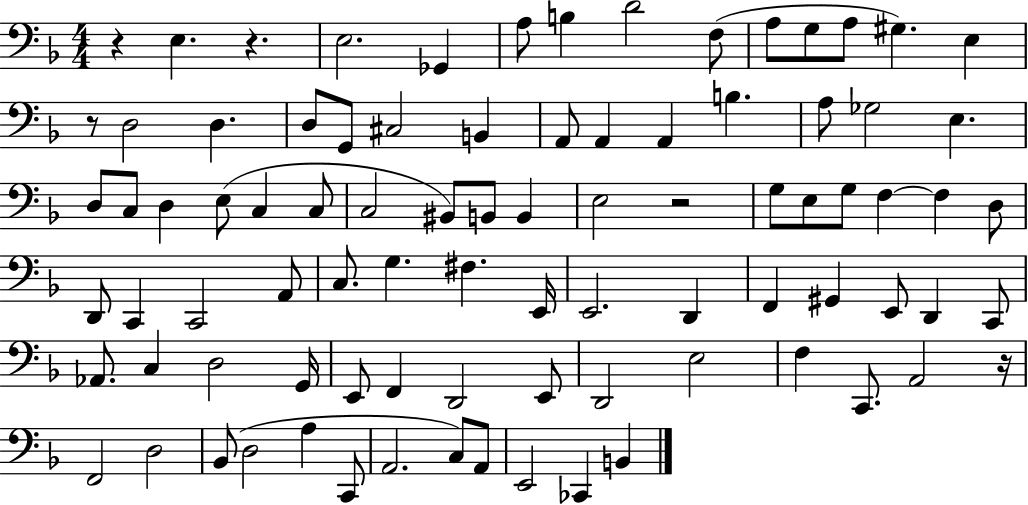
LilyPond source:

{
  \clef bass
  \numericTimeSignature
  \time 4/4
  \key f \major
  r4 e4. r4. | e2. ges,4 | a8 b4 d'2 f8( | a8 g8 a8 gis4.) e4 | \break r8 d2 d4. | d8 g,8 cis2 b,4 | a,8 a,4 a,4 b4. | a8 ges2 e4. | \break d8 c8 d4 e8( c4 c8 | c2 bis,8) b,8 b,4 | e2 r2 | g8 e8 g8 f4~ f4 d8 | \break d,8 c,4 c,2 a,8 | c8. g4. fis4. e,16 | e,2. d,4 | f,4 gis,4 e,8 d,4 c,8 | \break aes,8. c4 d2 g,16 | e,8 f,4 d,2 e,8 | d,2 e2 | f4 c,8. a,2 r16 | \break f,2 d2 | bes,8( d2 a4 c,8 | a,2. c8) a,8 | e,2 ces,4 b,4 | \break \bar "|."
}